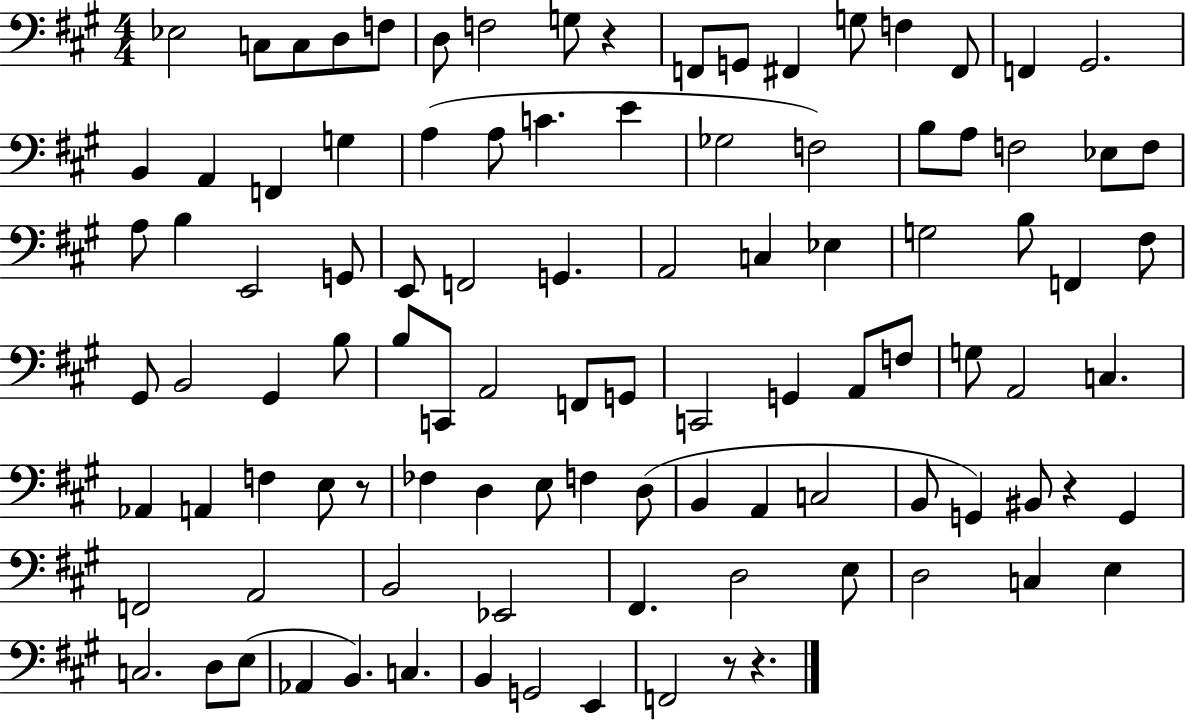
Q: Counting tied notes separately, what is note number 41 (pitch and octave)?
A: Eb3